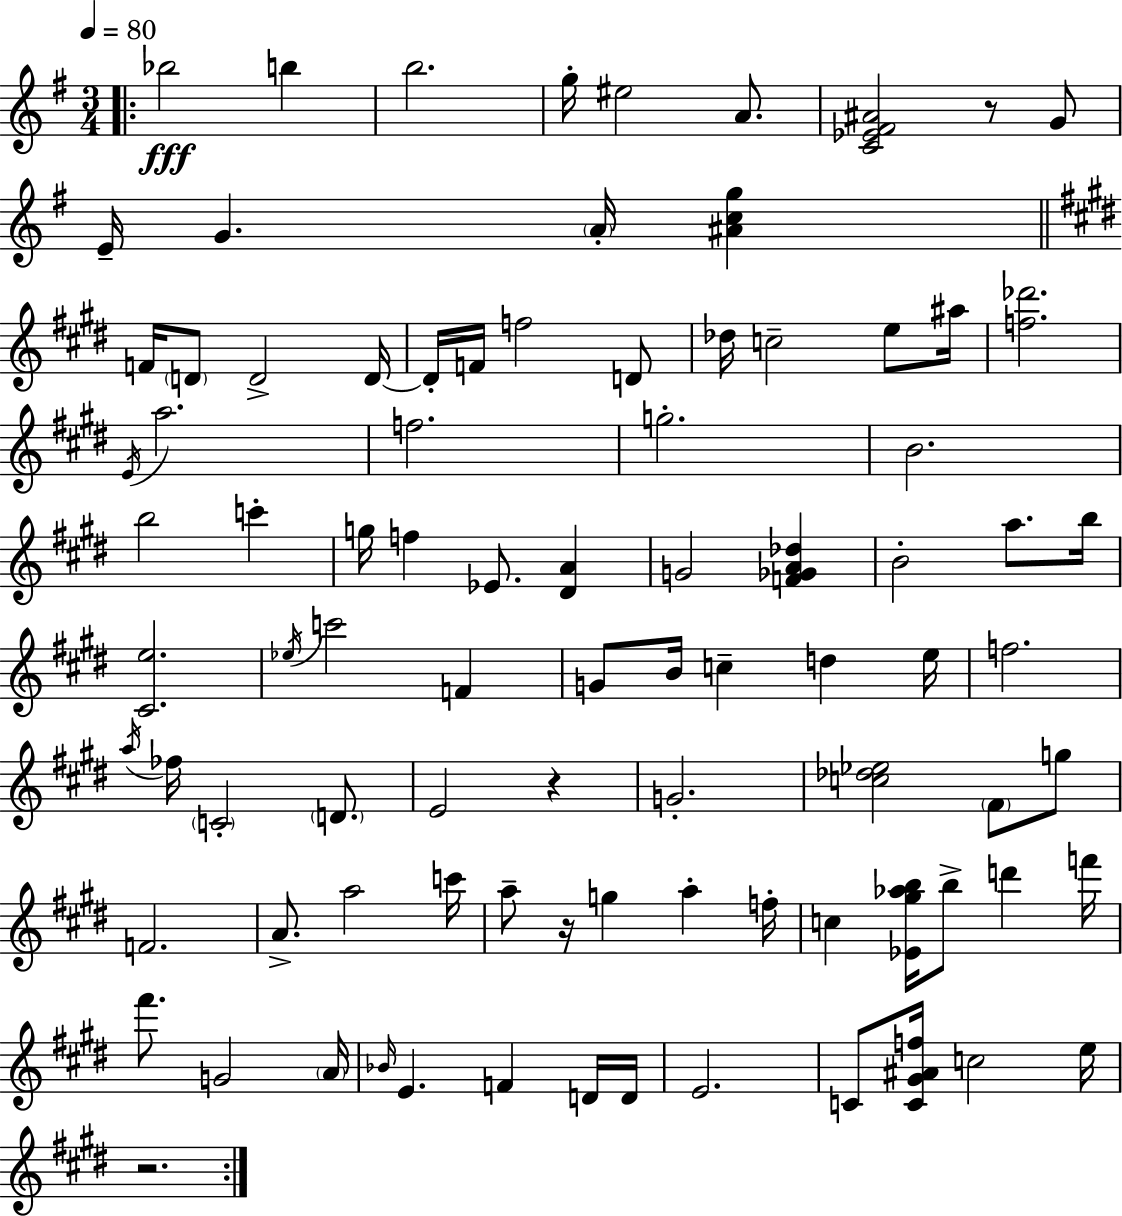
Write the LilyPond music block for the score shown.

{
  \clef treble
  \numericTimeSignature
  \time 3/4
  \key e \minor
  \tempo 4 = 80
  \repeat volta 2 { \bar ".|:" bes''2\fff b''4 | b''2. | g''16-. eis''2 a'8. | <c' ees' fis' ais'>2 r8 g'8 | \break e'16-- g'4. \parenthesize a'16-. <ais' c'' g''>4 | \bar "||" \break \key e \major f'16 \parenthesize d'8 d'2-> d'16~ | d'16-. f'16 f''2 d'8 | des''16 c''2-- e''8 ais''16 | <f'' des'''>2. | \break \acciaccatura { e'16 } a''2. | f''2. | g''2.-. | b'2. | \break b''2 c'''4-. | g''16 f''4 ees'8. <dis' a'>4 | g'2 <f' ges' a' des''>4 | b'2-. a''8. b''16 | \break <cis' e''>2. | \acciaccatura { ees''16 } c'''2 f'4 | g'8 b'16 c''4-- d''4 e''16 | f''2. | \break \acciaccatura { a''16 } fes''16 \parenthesize c'2-. \parenthesize d'8. | e'2 r4 | g'2.-. | <c'' des'' ees''>2 \parenthesize fis'8 g''8 | \break f'2. | a'8.-> a''2 c'''16 | a''8-- r16 g''4 a''4-. f''16-. | c''4 <ees' gis'' aes'' b''>16 b''8-> d'''4 f'''16 | \break fis'''8. g'2 \parenthesize a'16 | \grace { bes'16 } e'4. f'4 d'16 d'16 | e'2. | c'8 <c' gis' ais' f''>16 c''2 e''16 | \break r2. | }
}